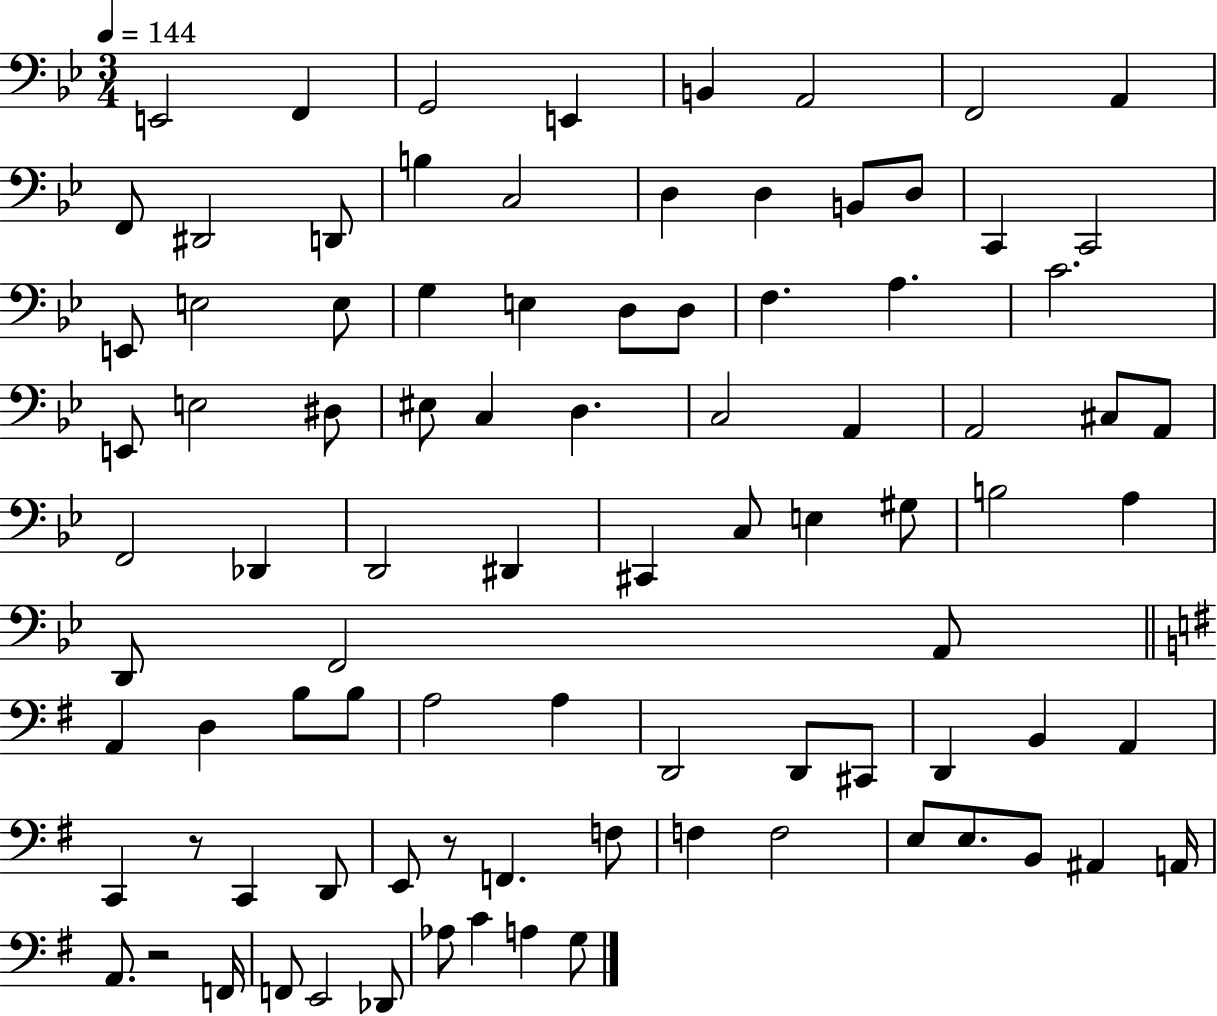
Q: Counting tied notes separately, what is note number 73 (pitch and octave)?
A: F3